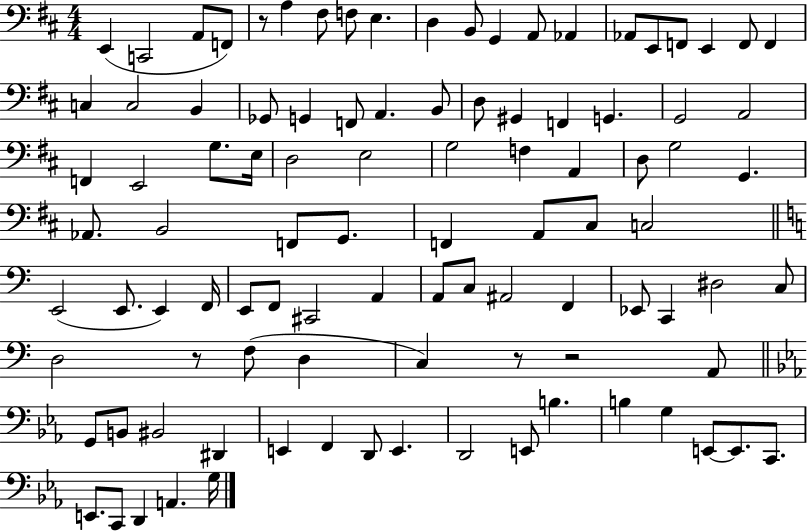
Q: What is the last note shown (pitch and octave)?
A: G3